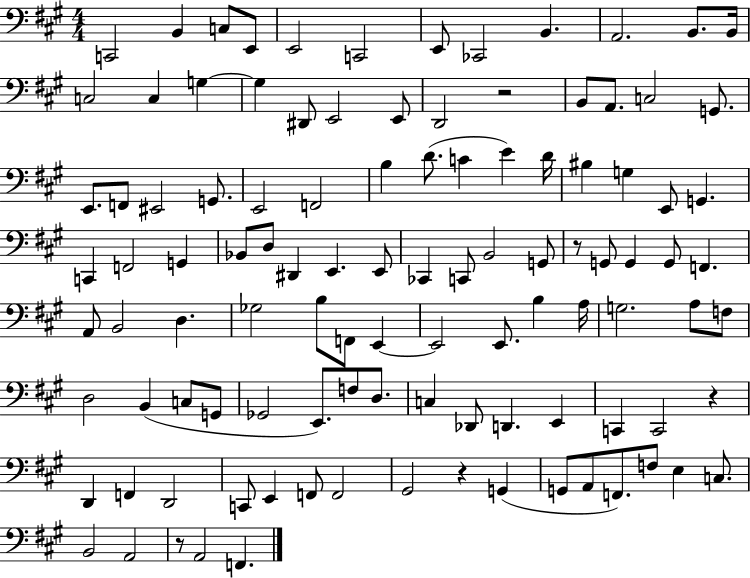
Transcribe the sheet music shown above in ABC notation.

X:1
T:
M:4/4
L:1/8
K:A clef=bass
=C,,4 B,,2 =C, E,, | E,,4 =C,,4 | E,, _C,,4 B,,3 | A,,6 B,,3/2 B,,/2 |
=C,4 =C,2 =G,2- | =G,2 ^D,, E,,4 E,, | D,,4 z4 | B,, A,,3/2 =C,4 =G,,3/2 |
E,,3/2 =F,, ^E,,4 =G,,3/2 | E,,4 =F,,4 | B,2 (D3/2 =C2 E2) D/2 | ^B,2 =G,2 E,, =G,,3 |
=C,,2 =F,,4 =G,,2 | _B,, D, ^D,,2 E,,3 E,, | _C,,2 =C,, B,,4 =G,, | z =G,, =G,,2 =G,, =F,,3 |
A,, B,,4 D,3 | _G,4 B, =F,, E,,2- | E,,4 E,,3/2 B,2 A,/2 | =G,6 A, =F, |
D,4 (B,,2 =C, =G,, | _G,,4 E,,3/2) =F, D,3/2 | =C,2 _D,, =D,,3 E,,2 | =C,,2 =C,,4 z2 |
D,,2 =F,,2 D,,4 | =C,, E,,2 =F,, =F,,4 | G,,4 z2 (=G,,2 | =G,, A,, =F,,3/2) =F, E,2 =C,3/2 |
B,,4 A,,4 | z A,,4 =F,,3 |]